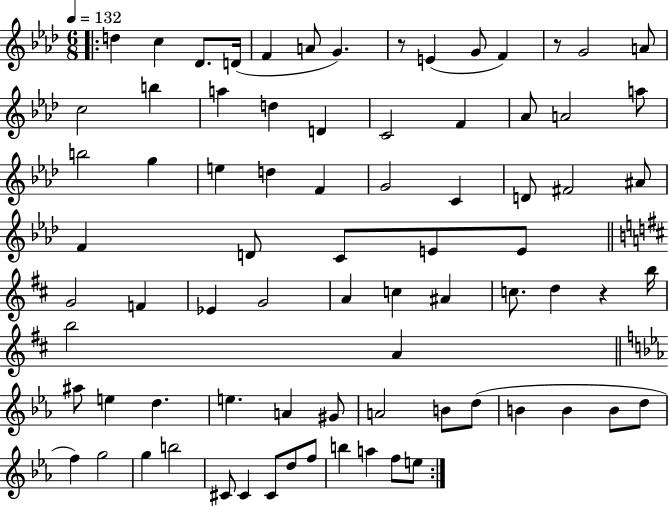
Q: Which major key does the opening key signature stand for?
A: Ab major